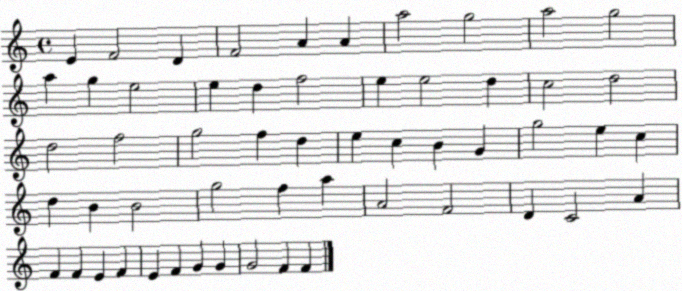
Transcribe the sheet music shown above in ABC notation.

X:1
T:
M:C
L:1/8
K:C
E2 F4 D2 | F4 A2 A2 | a4 g4 | a4 g4 |
a2 g2 e4 | e2 d2 f4 | e2 e4 d2 | c4 d4 |
d4 f4 | g4 f2 d2 | e2 c2 B2 G2 | g4 e2 c2 |
d2 B2 B4 | g4 f2 a2 | A4 F4 | D2 C4 A2 |
F2 F2 E2 F2 | E2 F2 G2 G2 | G4 F2 F2 |]